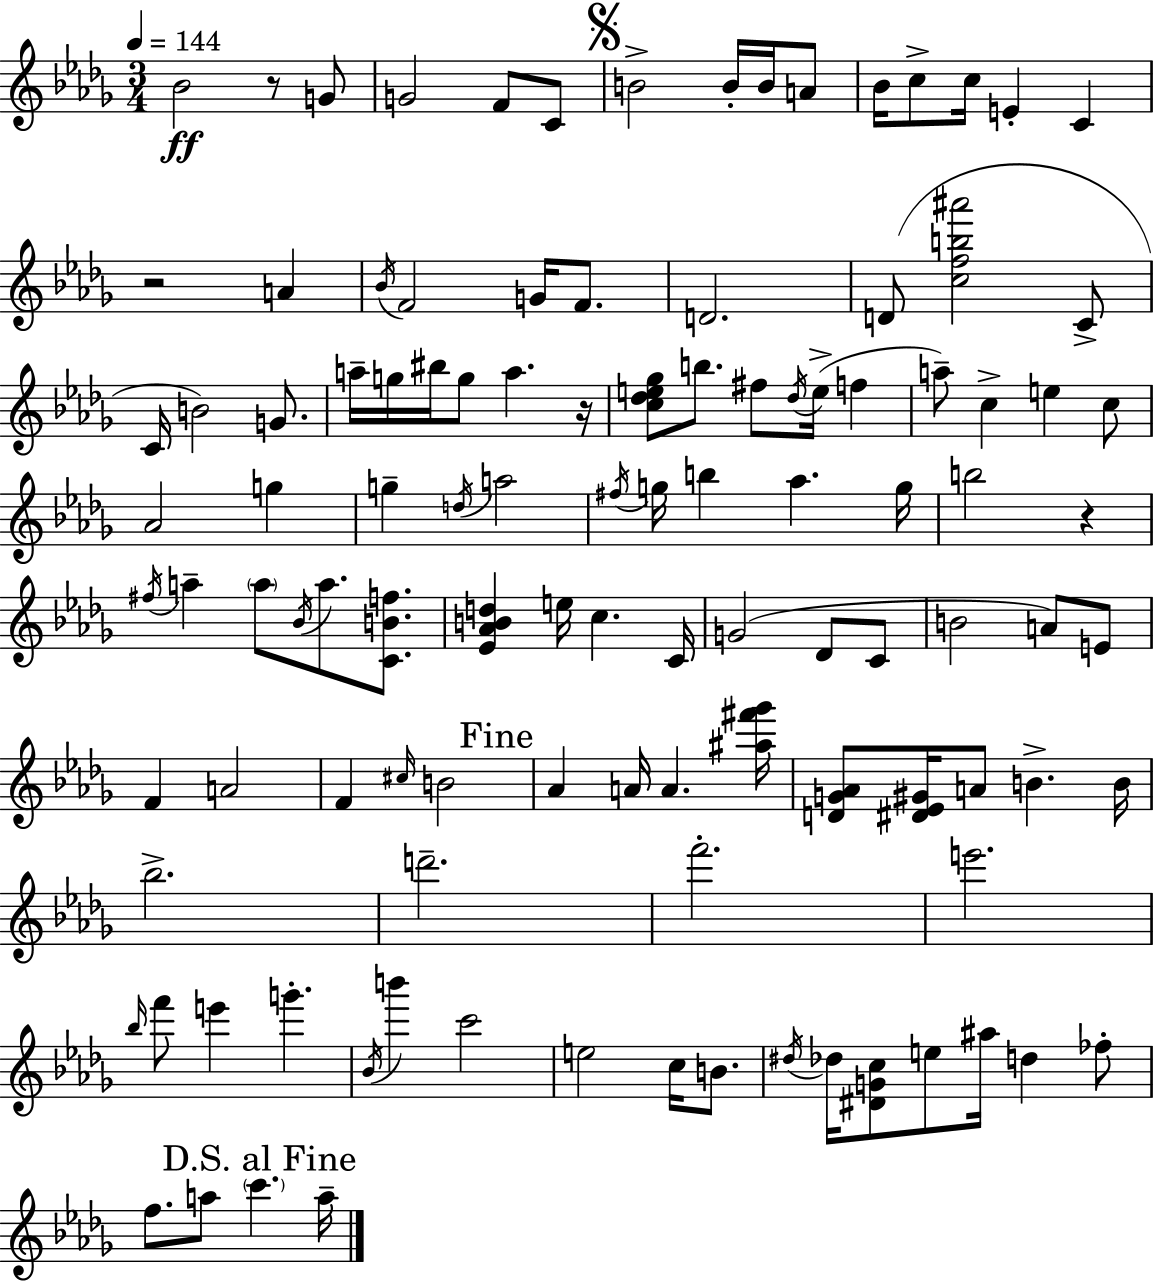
X:1
T:
M:3/4
L:1/8
Q:1/4=144
K:Bbm
!ff!B4 z =G | =G4 F C !segno!| !accent!=B4 .=B/2 =B/2 =A | B/2 !accent!c c/2 .=E2 C2 |
z4 =A2 | {/B/2} F4 =G/2 F3/2 | =D6 | (=D [cf=b^a']4 !accent!C |
C/2 =B4) =G3/2 | !tenuto!=a/2 =g/2 ^b/2 =g =a3 z/2 | [cd=eg] =b3/2 ^f {/d/2} (!accent!=e/2 =f2 | !tenuto!=a) !accent!c2 =e2 c |
A4 =g2 | !tenuto!=g2 {/=d/2} =a4 | {/^f/2} =g/2 =b2 a3 =g/2 | =b4 z2 |
{/^f/2} !tenuto!=a2 =a {/B/2} =a3/2 [C=B=f]3/2 | [EA=B=d]2 =e/2 c3 C/2 | (=G4 D C | =B4 =A) =E |
F2 =A4 | F2 {^c/2} =B4 "^Fine"| A2 =A/2 =A3 [^a^f'g']/2 | [=D=GA] [^DE^G]/2 =A !accent!=B3 =B/2 |
!accent!b6 | !tenuto!=d'6 | .f'6 | =e'6 |
{b/2} f' =e'2 .=g'3 | {/B/2} =b'2 c'4 | =e4 c/2 =B3/2 | {/^d/2} _d/2 [^D=Gc] =e ^a/2 =d2 ._f |
f3/2 =a c'3 !tenuto!=a/2 "^D.S. al Fine"|]